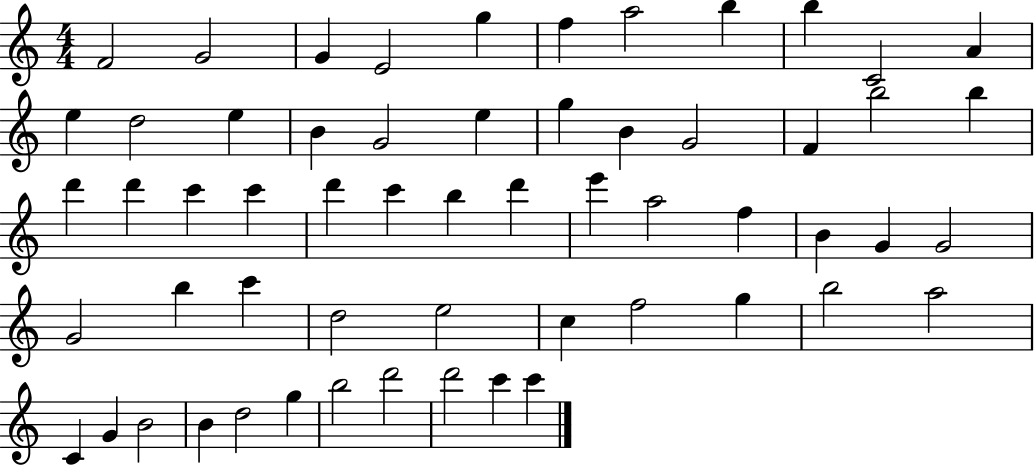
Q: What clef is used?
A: treble